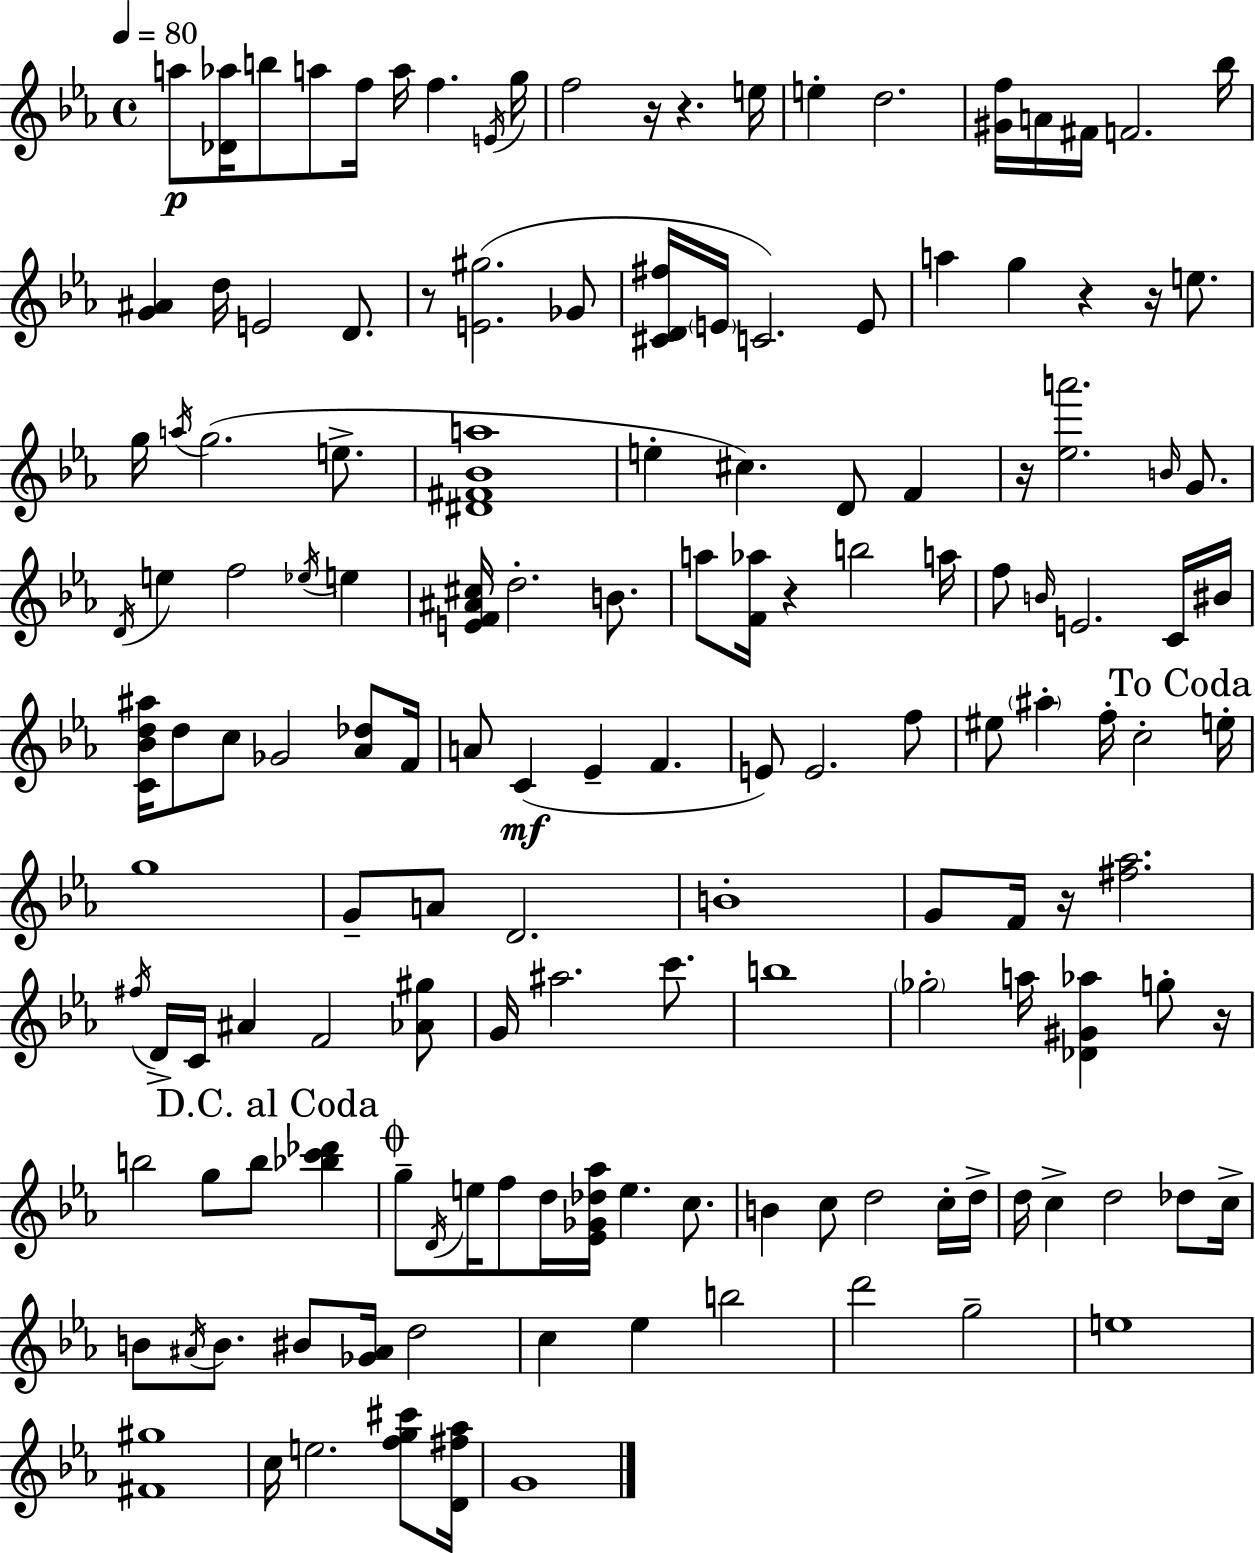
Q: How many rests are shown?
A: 9